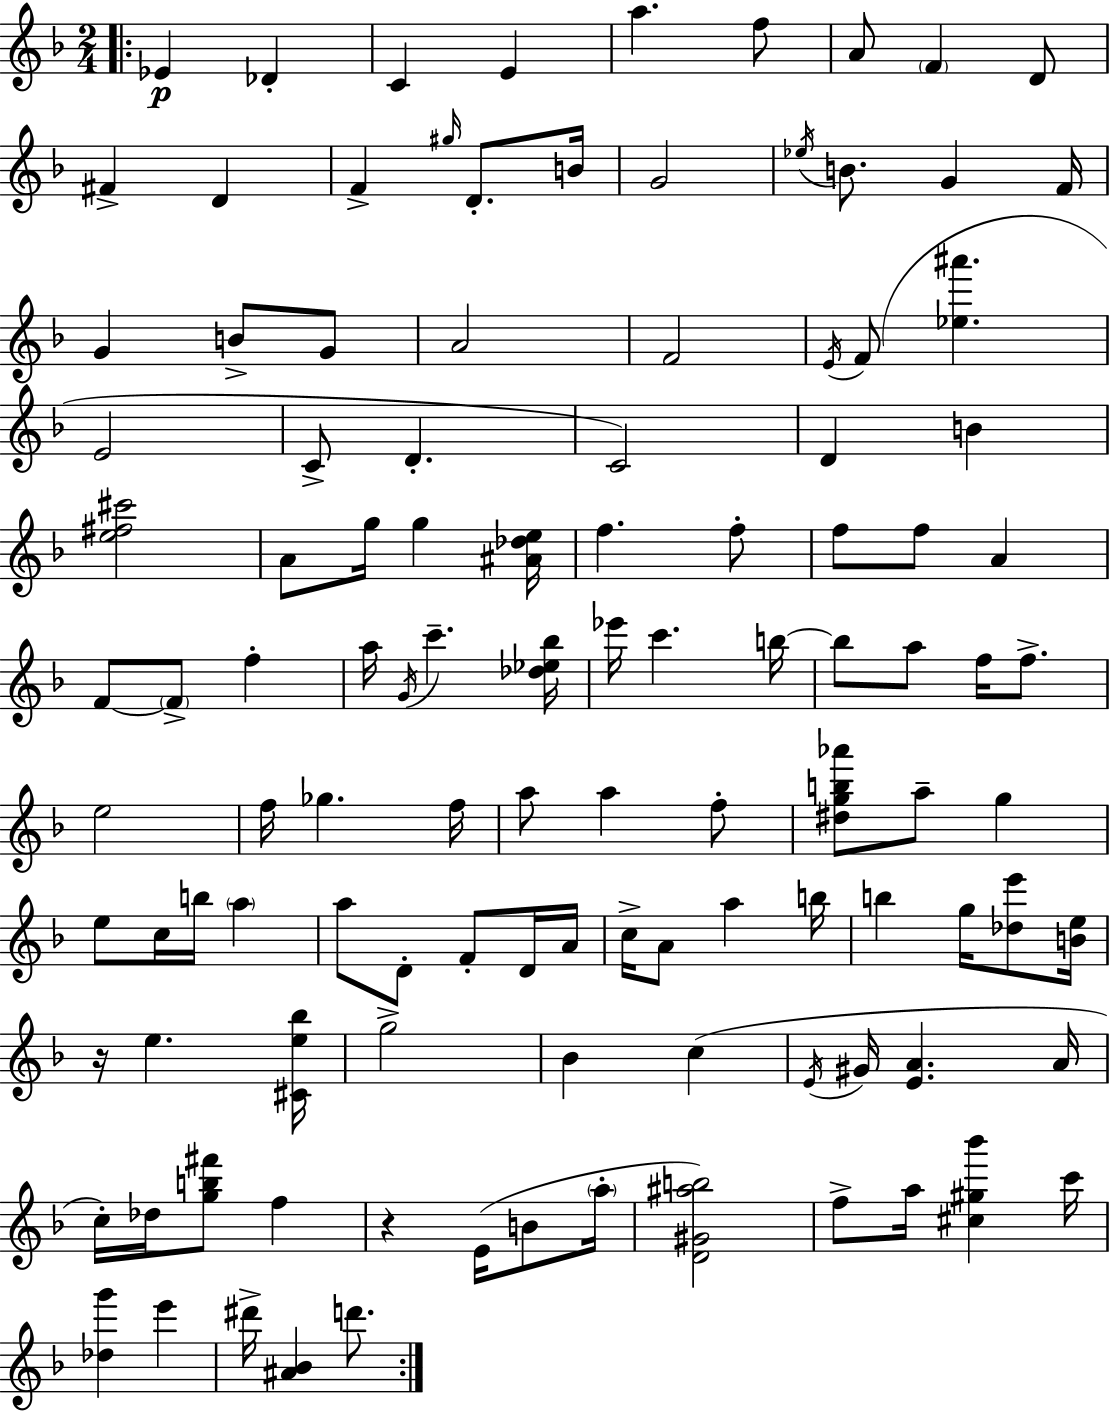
X:1
T:
M:2/4
L:1/8
K:F
|: !p!_E2 ._D2 | C2 E2 | a3 f | A F2 D |
!accent!^F2 D2 | !accent!F2 {^g/2} .D3/2 =B/2 | G4 | {/_e/2} =B3/2 G2 F/2 |
G2 !accent!=B G | A4 | F4 | {/E/2} (F [_e^a']3 |
E4 | !accent!C .D3 | C4) | D2 =B2 |
[e^f^c']4 | A g/2 g2 [^A_de]/2 | f3 .f | f f A2 |
F- !accent!F .f2 | a/2 {/G/2} !tenuto!c'3 [_d_eb]/2 | _e'/2 c'3 =b/2- | =b a f/2 !accent!f3/2 |
e4 | f/2 _g3 f/2 | a a2 .f | [^dg=b_a'] !tenuto!=a g2 |
e c/2 =b/2 a2 | a .D .F D/2 A/2 | !accent!c/2 A a2 =b/2 | =b2 g/2 [_de'] [=Be]/2 |
z/2 e3 [^Ceb]/2 | !accent!g4 | B2 (c2 | {/E/2} ^G/2 [EA]3 A/2 |
.c/2) _d/2 [g=b^f'] =f2 | z2 (E/2 =B .a/2 | [D^G^a=b]4) | !accent!f a/2 [^c^gb']2 =c'/2 |
[_dg']2 e'2 | !accent!^d'/2 [^AB]2 =d'3/2 :|